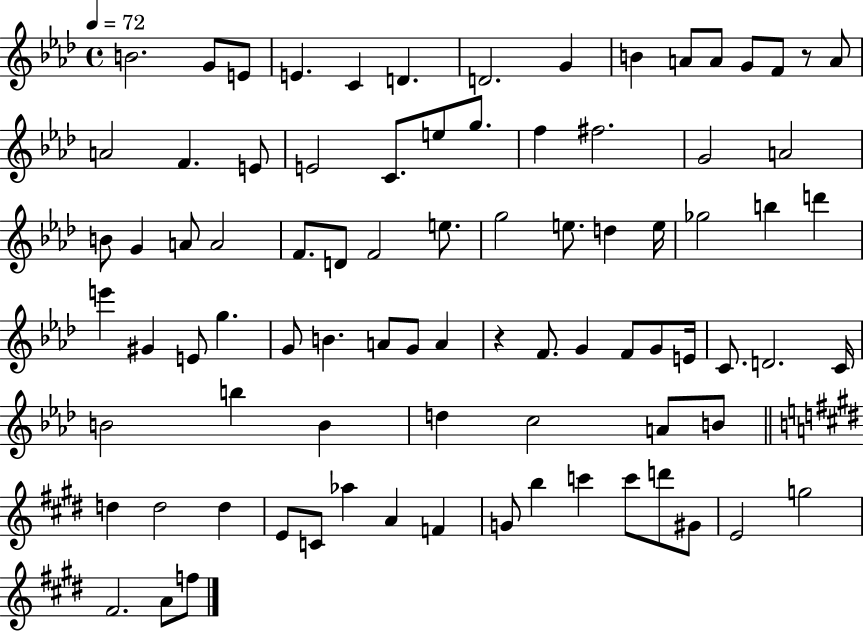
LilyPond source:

{
  \clef treble
  \time 4/4
  \defaultTimeSignature
  \key aes \major
  \tempo 4 = 72
  b'2. g'8 e'8 | e'4. c'4 d'4. | d'2. g'4 | b'4 a'8 a'8 g'8 f'8 r8 a'8 | \break a'2 f'4. e'8 | e'2 c'8. e''8 g''8. | f''4 fis''2. | g'2 a'2 | \break b'8 g'4 a'8 a'2 | f'8. d'8 f'2 e''8. | g''2 e''8. d''4 e''16 | ges''2 b''4 d'''4 | \break e'''4 gis'4 e'8 g''4. | g'8 b'4. a'8 g'8 a'4 | r4 f'8. g'4 f'8 g'8 e'16 | c'8. d'2. c'16 | \break b'2 b''4 b'4 | d''4 c''2 a'8 b'8 | \bar "||" \break \key e \major d''4 d''2 d''4 | e'8 c'8 aes''4 a'4 f'4 | g'8 b''4 c'''4 c'''8 d'''8 gis'8 | e'2 g''2 | \break fis'2. a'8 f''8 | \bar "|."
}